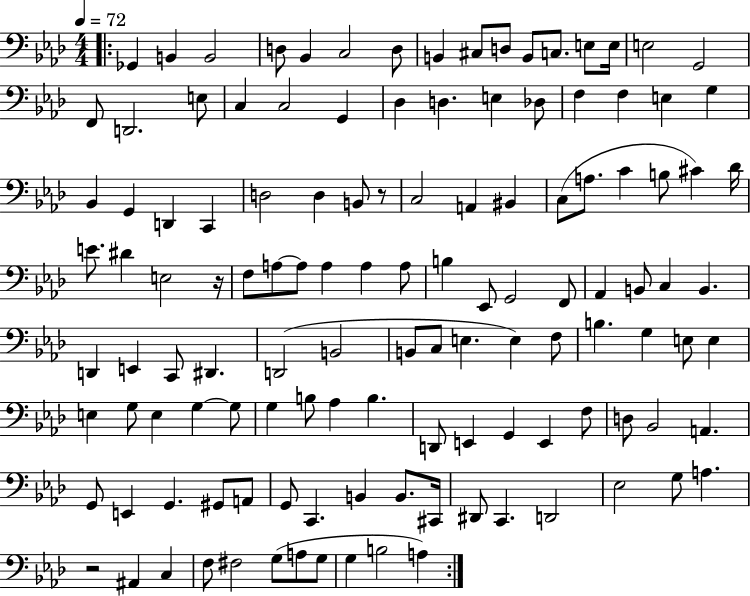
Gb2/q B2/q B2/h D3/e Bb2/q C3/h D3/e B2/q C#3/e D3/e B2/e C3/e. E3/e E3/s E3/h G2/h F2/e D2/h. E3/e C3/q C3/h G2/q Db3/q D3/q. E3/q Db3/e F3/q F3/q E3/q G3/q Bb2/q G2/q D2/q C2/q D3/h D3/q B2/e R/e C3/h A2/q B#2/q C3/e A3/e. C4/q B3/e C#4/q Db4/s E4/e. D#4/q E3/h R/s F3/e A3/e A3/e A3/q A3/q A3/e B3/q Eb2/e G2/h F2/e Ab2/q B2/e C3/q B2/q. D2/q E2/q C2/e D#2/q. D2/h B2/h B2/e C3/e E3/q. E3/q F3/e B3/q. G3/q E3/e E3/q E3/q G3/e E3/q G3/q G3/e G3/q B3/e Ab3/q B3/q. D2/e E2/q G2/q E2/q F3/e D3/e Bb2/h A2/q. G2/e E2/q G2/q. G#2/e A2/e G2/e C2/q. B2/q B2/e. C#2/s D#2/e C2/q. D2/h Eb3/h G3/e A3/q. R/h A#2/q C3/q F3/e F#3/h G3/e A3/e G3/e G3/q B3/h A3/q